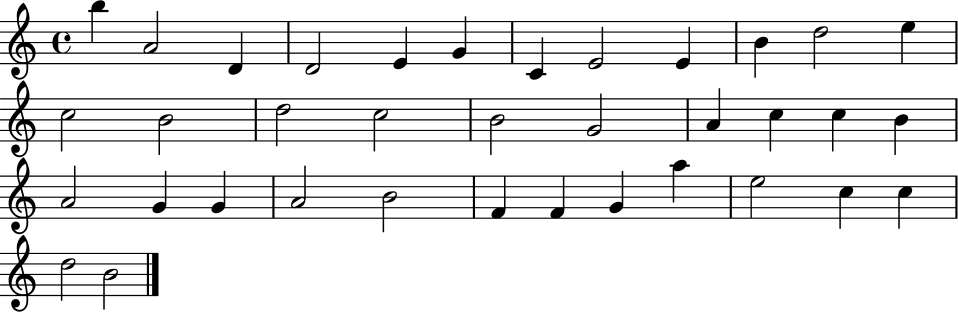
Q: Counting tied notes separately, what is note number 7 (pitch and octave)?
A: C4